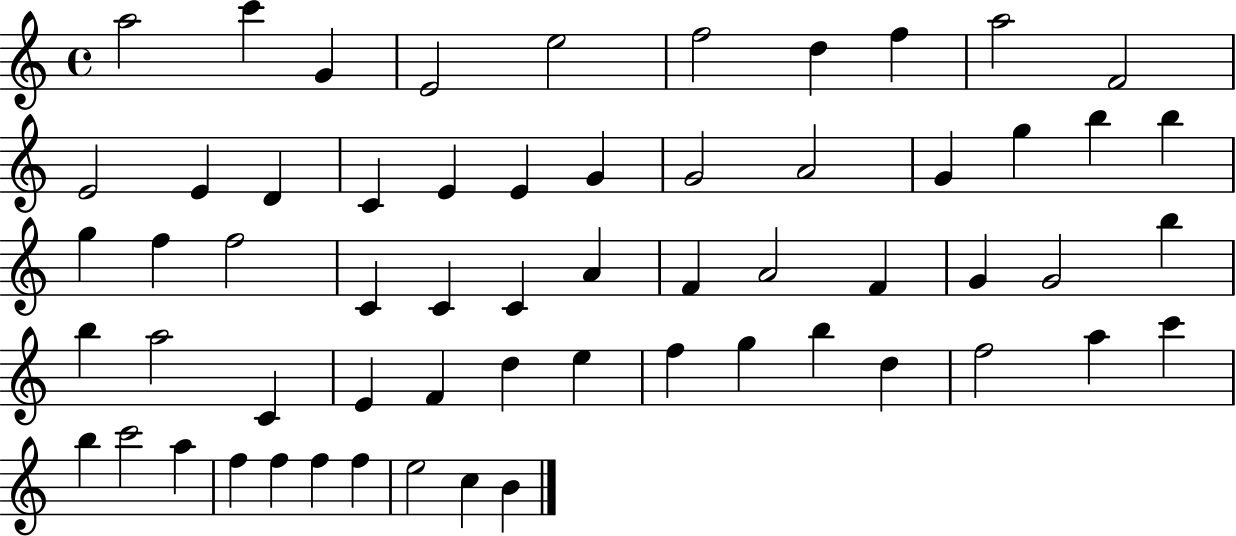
{
  \clef treble
  \time 4/4
  \defaultTimeSignature
  \key c \major
  a''2 c'''4 g'4 | e'2 e''2 | f''2 d''4 f''4 | a''2 f'2 | \break e'2 e'4 d'4 | c'4 e'4 e'4 g'4 | g'2 a'2 | g'4 g''4 b''4 b''4 | \break g''4 f''4 f''2 | c'4 c'4 c'4 a'4 | f'4 a'2 f'4 | g'4 g'2 b''4 | \break b''4 a''2 c'4 | e'4 f'4 d''4 e''4 | f''4 g''4 b''4 d''4 | f''2 a''4 c'''4 | \break b''4 c'''2 a''4 | f''4 f''4 f''4 f''4 | e''2 c''4 b'4 | \bar "|."
}